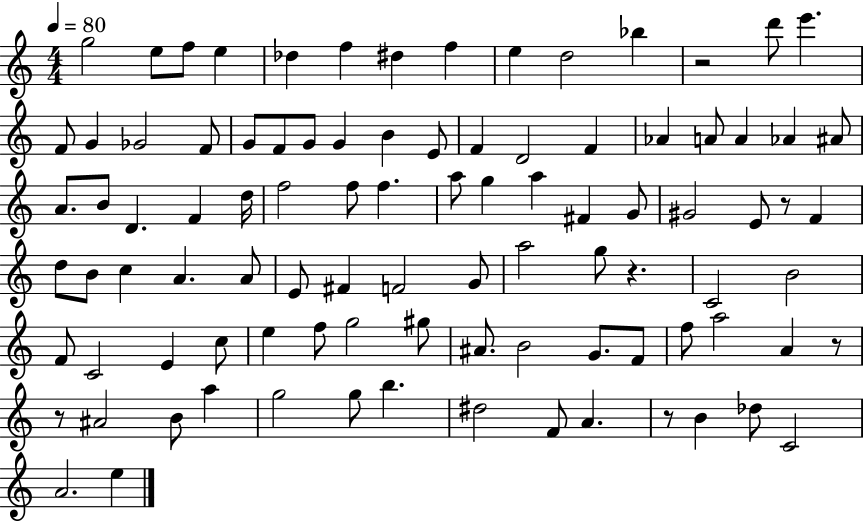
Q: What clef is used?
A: treble